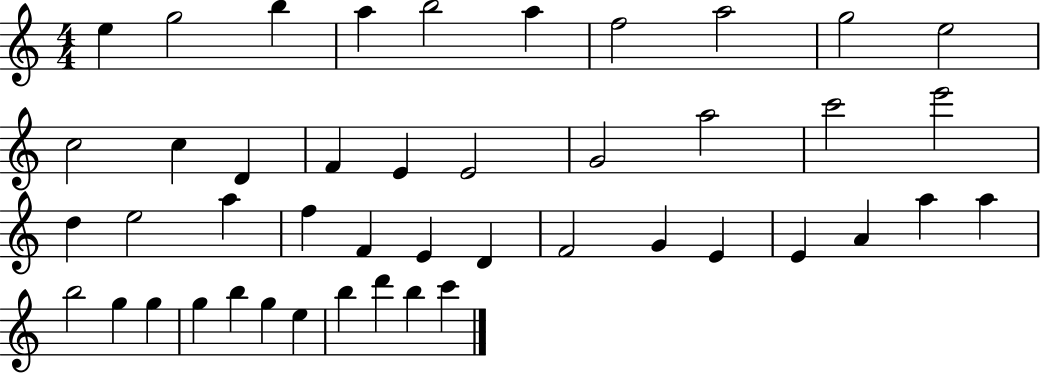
X:1
T:
M:4/4
L:1/8
K:C
e2 g4 b2 | a2 b4 a2 | f4 a4 | g4 e4 |
c4 c2 D2 | F2 E2 E4 | G4 a4 | c'4 e'4 |
d2 e4 a2 | f2 F2 E2 D2 | F4 G2 E2 | E2 A2 a2 a2 |
b4 g2 g2 | g2 b2 g2 e2 | b2 d'2 b2 c'2 |]